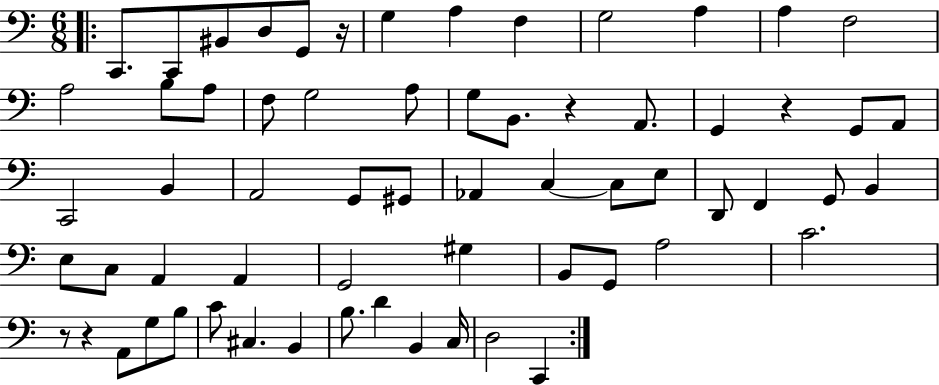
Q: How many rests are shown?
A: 5